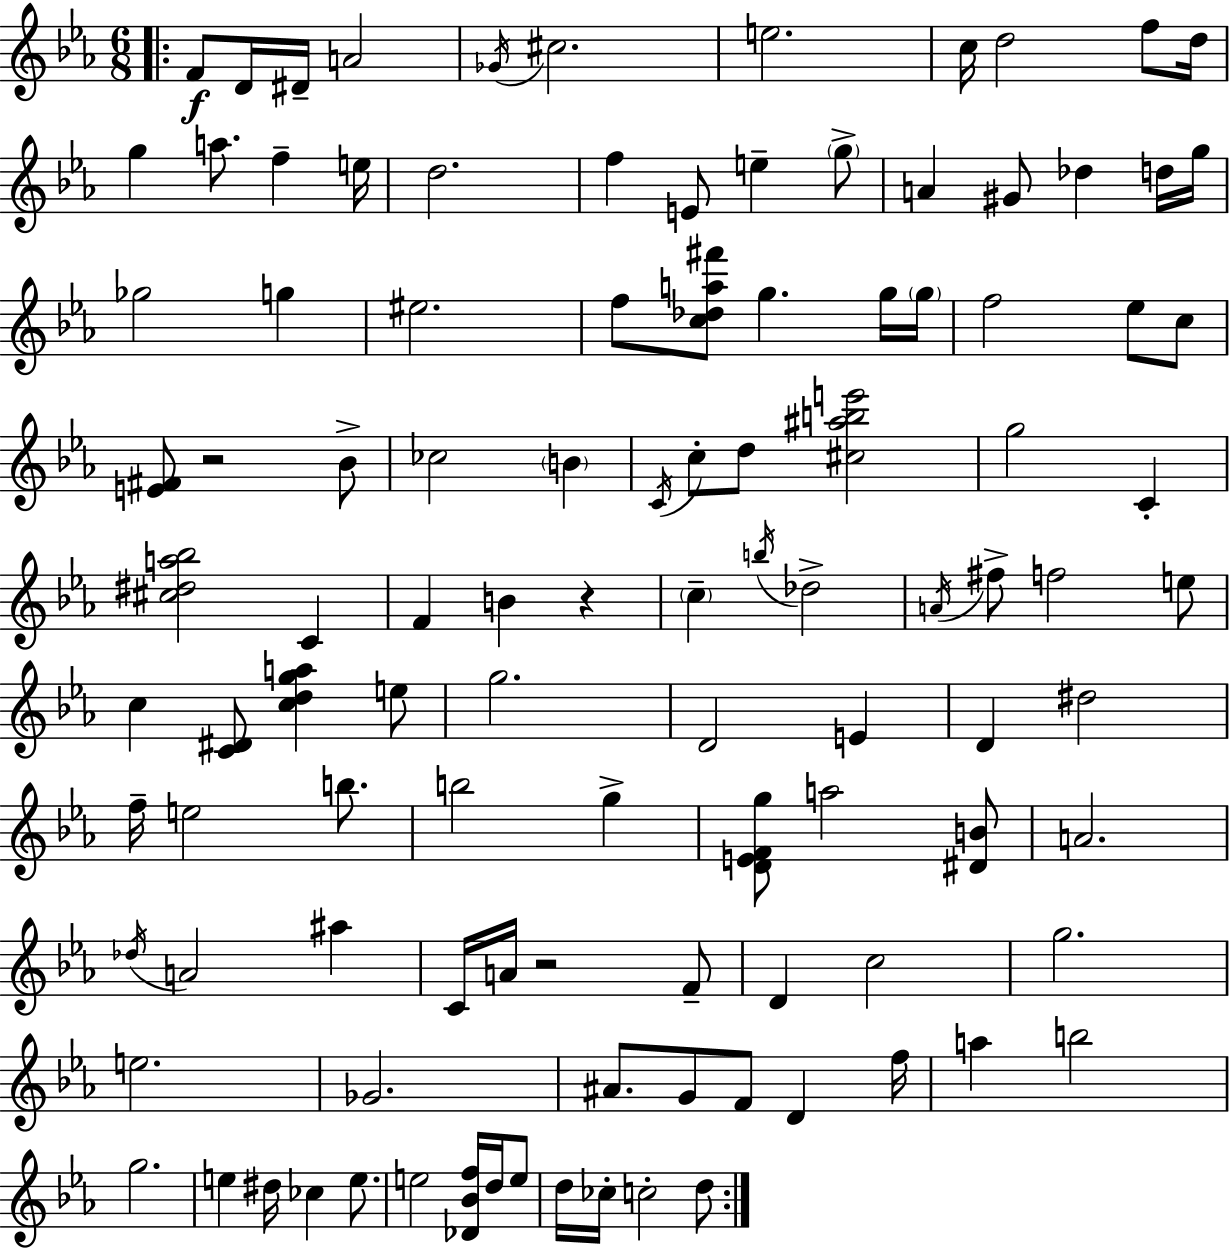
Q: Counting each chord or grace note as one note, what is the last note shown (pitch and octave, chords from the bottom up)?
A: D5